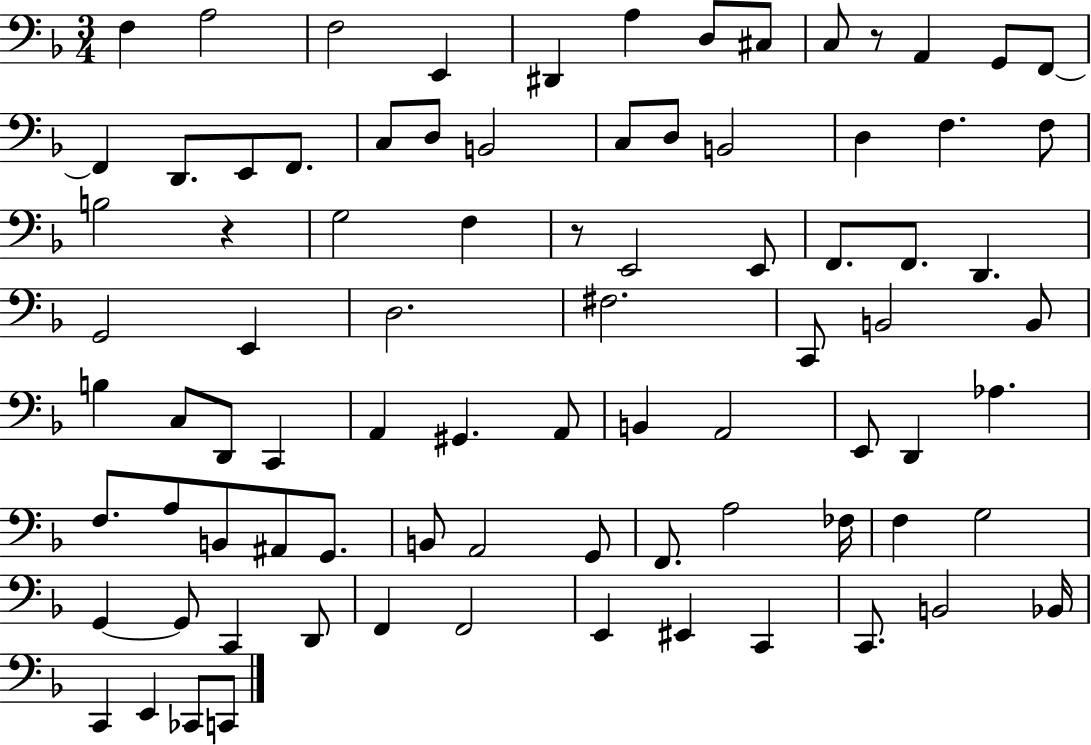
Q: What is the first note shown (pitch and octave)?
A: F3